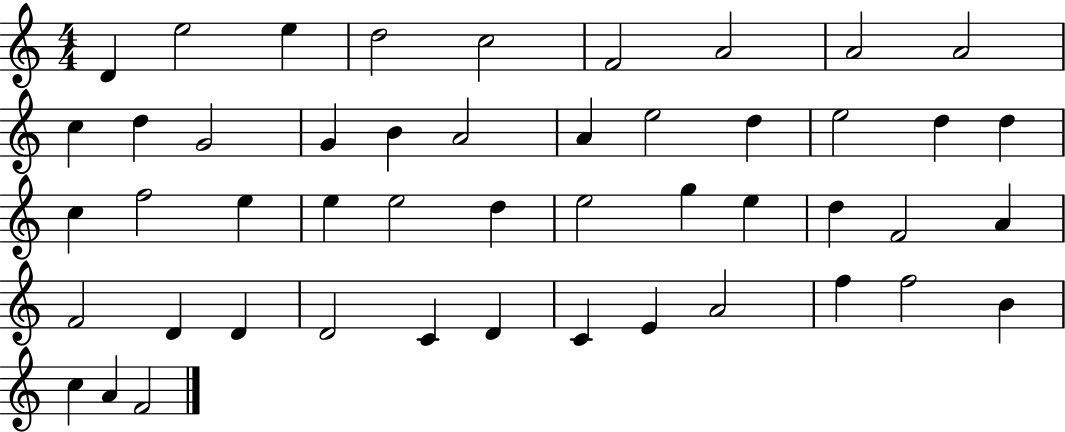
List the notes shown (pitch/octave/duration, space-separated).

D4/q E5/h E5/q D5/h C5/h F4/h A4/h A4/h A4/h C5/q D5/q G4/h G4/q B4/q A4/h A4/q E5/h D5/q E5/h D5/q D5/q C5/q F5/h E5/q E5/q E5/h D5/q E5/h G5/q E5/q D5/q F4/h A4/q F4/h D4/q D4/q D4/h C4/q D4/q C4/q E4/q A4/h F5/q F5/h B4/q C5/q A4/q F4/h